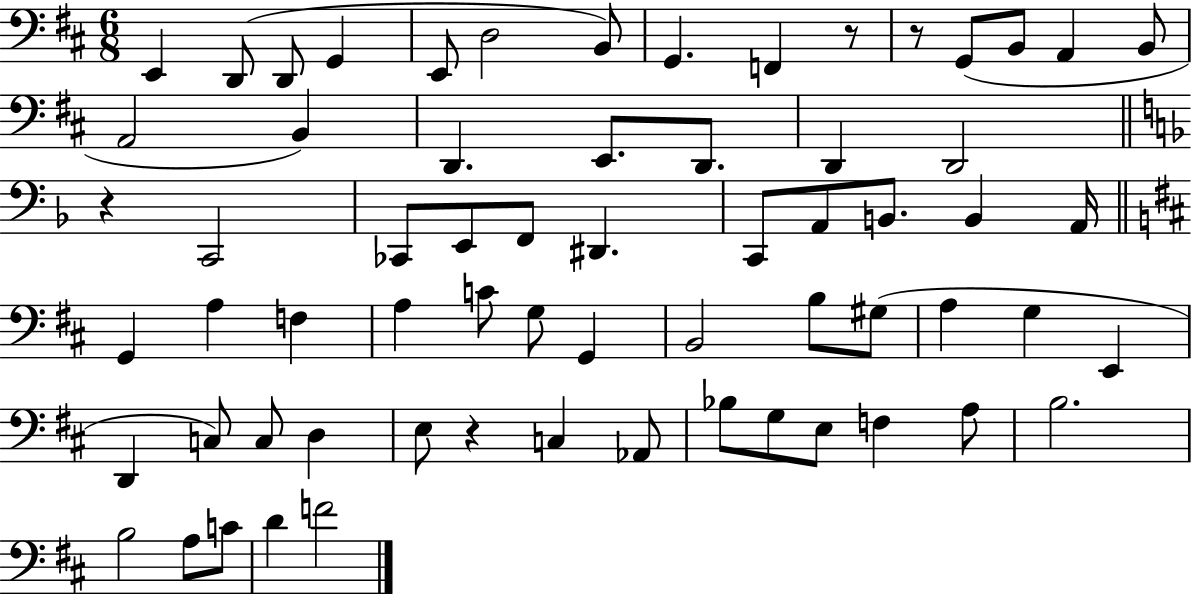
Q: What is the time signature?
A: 6/8